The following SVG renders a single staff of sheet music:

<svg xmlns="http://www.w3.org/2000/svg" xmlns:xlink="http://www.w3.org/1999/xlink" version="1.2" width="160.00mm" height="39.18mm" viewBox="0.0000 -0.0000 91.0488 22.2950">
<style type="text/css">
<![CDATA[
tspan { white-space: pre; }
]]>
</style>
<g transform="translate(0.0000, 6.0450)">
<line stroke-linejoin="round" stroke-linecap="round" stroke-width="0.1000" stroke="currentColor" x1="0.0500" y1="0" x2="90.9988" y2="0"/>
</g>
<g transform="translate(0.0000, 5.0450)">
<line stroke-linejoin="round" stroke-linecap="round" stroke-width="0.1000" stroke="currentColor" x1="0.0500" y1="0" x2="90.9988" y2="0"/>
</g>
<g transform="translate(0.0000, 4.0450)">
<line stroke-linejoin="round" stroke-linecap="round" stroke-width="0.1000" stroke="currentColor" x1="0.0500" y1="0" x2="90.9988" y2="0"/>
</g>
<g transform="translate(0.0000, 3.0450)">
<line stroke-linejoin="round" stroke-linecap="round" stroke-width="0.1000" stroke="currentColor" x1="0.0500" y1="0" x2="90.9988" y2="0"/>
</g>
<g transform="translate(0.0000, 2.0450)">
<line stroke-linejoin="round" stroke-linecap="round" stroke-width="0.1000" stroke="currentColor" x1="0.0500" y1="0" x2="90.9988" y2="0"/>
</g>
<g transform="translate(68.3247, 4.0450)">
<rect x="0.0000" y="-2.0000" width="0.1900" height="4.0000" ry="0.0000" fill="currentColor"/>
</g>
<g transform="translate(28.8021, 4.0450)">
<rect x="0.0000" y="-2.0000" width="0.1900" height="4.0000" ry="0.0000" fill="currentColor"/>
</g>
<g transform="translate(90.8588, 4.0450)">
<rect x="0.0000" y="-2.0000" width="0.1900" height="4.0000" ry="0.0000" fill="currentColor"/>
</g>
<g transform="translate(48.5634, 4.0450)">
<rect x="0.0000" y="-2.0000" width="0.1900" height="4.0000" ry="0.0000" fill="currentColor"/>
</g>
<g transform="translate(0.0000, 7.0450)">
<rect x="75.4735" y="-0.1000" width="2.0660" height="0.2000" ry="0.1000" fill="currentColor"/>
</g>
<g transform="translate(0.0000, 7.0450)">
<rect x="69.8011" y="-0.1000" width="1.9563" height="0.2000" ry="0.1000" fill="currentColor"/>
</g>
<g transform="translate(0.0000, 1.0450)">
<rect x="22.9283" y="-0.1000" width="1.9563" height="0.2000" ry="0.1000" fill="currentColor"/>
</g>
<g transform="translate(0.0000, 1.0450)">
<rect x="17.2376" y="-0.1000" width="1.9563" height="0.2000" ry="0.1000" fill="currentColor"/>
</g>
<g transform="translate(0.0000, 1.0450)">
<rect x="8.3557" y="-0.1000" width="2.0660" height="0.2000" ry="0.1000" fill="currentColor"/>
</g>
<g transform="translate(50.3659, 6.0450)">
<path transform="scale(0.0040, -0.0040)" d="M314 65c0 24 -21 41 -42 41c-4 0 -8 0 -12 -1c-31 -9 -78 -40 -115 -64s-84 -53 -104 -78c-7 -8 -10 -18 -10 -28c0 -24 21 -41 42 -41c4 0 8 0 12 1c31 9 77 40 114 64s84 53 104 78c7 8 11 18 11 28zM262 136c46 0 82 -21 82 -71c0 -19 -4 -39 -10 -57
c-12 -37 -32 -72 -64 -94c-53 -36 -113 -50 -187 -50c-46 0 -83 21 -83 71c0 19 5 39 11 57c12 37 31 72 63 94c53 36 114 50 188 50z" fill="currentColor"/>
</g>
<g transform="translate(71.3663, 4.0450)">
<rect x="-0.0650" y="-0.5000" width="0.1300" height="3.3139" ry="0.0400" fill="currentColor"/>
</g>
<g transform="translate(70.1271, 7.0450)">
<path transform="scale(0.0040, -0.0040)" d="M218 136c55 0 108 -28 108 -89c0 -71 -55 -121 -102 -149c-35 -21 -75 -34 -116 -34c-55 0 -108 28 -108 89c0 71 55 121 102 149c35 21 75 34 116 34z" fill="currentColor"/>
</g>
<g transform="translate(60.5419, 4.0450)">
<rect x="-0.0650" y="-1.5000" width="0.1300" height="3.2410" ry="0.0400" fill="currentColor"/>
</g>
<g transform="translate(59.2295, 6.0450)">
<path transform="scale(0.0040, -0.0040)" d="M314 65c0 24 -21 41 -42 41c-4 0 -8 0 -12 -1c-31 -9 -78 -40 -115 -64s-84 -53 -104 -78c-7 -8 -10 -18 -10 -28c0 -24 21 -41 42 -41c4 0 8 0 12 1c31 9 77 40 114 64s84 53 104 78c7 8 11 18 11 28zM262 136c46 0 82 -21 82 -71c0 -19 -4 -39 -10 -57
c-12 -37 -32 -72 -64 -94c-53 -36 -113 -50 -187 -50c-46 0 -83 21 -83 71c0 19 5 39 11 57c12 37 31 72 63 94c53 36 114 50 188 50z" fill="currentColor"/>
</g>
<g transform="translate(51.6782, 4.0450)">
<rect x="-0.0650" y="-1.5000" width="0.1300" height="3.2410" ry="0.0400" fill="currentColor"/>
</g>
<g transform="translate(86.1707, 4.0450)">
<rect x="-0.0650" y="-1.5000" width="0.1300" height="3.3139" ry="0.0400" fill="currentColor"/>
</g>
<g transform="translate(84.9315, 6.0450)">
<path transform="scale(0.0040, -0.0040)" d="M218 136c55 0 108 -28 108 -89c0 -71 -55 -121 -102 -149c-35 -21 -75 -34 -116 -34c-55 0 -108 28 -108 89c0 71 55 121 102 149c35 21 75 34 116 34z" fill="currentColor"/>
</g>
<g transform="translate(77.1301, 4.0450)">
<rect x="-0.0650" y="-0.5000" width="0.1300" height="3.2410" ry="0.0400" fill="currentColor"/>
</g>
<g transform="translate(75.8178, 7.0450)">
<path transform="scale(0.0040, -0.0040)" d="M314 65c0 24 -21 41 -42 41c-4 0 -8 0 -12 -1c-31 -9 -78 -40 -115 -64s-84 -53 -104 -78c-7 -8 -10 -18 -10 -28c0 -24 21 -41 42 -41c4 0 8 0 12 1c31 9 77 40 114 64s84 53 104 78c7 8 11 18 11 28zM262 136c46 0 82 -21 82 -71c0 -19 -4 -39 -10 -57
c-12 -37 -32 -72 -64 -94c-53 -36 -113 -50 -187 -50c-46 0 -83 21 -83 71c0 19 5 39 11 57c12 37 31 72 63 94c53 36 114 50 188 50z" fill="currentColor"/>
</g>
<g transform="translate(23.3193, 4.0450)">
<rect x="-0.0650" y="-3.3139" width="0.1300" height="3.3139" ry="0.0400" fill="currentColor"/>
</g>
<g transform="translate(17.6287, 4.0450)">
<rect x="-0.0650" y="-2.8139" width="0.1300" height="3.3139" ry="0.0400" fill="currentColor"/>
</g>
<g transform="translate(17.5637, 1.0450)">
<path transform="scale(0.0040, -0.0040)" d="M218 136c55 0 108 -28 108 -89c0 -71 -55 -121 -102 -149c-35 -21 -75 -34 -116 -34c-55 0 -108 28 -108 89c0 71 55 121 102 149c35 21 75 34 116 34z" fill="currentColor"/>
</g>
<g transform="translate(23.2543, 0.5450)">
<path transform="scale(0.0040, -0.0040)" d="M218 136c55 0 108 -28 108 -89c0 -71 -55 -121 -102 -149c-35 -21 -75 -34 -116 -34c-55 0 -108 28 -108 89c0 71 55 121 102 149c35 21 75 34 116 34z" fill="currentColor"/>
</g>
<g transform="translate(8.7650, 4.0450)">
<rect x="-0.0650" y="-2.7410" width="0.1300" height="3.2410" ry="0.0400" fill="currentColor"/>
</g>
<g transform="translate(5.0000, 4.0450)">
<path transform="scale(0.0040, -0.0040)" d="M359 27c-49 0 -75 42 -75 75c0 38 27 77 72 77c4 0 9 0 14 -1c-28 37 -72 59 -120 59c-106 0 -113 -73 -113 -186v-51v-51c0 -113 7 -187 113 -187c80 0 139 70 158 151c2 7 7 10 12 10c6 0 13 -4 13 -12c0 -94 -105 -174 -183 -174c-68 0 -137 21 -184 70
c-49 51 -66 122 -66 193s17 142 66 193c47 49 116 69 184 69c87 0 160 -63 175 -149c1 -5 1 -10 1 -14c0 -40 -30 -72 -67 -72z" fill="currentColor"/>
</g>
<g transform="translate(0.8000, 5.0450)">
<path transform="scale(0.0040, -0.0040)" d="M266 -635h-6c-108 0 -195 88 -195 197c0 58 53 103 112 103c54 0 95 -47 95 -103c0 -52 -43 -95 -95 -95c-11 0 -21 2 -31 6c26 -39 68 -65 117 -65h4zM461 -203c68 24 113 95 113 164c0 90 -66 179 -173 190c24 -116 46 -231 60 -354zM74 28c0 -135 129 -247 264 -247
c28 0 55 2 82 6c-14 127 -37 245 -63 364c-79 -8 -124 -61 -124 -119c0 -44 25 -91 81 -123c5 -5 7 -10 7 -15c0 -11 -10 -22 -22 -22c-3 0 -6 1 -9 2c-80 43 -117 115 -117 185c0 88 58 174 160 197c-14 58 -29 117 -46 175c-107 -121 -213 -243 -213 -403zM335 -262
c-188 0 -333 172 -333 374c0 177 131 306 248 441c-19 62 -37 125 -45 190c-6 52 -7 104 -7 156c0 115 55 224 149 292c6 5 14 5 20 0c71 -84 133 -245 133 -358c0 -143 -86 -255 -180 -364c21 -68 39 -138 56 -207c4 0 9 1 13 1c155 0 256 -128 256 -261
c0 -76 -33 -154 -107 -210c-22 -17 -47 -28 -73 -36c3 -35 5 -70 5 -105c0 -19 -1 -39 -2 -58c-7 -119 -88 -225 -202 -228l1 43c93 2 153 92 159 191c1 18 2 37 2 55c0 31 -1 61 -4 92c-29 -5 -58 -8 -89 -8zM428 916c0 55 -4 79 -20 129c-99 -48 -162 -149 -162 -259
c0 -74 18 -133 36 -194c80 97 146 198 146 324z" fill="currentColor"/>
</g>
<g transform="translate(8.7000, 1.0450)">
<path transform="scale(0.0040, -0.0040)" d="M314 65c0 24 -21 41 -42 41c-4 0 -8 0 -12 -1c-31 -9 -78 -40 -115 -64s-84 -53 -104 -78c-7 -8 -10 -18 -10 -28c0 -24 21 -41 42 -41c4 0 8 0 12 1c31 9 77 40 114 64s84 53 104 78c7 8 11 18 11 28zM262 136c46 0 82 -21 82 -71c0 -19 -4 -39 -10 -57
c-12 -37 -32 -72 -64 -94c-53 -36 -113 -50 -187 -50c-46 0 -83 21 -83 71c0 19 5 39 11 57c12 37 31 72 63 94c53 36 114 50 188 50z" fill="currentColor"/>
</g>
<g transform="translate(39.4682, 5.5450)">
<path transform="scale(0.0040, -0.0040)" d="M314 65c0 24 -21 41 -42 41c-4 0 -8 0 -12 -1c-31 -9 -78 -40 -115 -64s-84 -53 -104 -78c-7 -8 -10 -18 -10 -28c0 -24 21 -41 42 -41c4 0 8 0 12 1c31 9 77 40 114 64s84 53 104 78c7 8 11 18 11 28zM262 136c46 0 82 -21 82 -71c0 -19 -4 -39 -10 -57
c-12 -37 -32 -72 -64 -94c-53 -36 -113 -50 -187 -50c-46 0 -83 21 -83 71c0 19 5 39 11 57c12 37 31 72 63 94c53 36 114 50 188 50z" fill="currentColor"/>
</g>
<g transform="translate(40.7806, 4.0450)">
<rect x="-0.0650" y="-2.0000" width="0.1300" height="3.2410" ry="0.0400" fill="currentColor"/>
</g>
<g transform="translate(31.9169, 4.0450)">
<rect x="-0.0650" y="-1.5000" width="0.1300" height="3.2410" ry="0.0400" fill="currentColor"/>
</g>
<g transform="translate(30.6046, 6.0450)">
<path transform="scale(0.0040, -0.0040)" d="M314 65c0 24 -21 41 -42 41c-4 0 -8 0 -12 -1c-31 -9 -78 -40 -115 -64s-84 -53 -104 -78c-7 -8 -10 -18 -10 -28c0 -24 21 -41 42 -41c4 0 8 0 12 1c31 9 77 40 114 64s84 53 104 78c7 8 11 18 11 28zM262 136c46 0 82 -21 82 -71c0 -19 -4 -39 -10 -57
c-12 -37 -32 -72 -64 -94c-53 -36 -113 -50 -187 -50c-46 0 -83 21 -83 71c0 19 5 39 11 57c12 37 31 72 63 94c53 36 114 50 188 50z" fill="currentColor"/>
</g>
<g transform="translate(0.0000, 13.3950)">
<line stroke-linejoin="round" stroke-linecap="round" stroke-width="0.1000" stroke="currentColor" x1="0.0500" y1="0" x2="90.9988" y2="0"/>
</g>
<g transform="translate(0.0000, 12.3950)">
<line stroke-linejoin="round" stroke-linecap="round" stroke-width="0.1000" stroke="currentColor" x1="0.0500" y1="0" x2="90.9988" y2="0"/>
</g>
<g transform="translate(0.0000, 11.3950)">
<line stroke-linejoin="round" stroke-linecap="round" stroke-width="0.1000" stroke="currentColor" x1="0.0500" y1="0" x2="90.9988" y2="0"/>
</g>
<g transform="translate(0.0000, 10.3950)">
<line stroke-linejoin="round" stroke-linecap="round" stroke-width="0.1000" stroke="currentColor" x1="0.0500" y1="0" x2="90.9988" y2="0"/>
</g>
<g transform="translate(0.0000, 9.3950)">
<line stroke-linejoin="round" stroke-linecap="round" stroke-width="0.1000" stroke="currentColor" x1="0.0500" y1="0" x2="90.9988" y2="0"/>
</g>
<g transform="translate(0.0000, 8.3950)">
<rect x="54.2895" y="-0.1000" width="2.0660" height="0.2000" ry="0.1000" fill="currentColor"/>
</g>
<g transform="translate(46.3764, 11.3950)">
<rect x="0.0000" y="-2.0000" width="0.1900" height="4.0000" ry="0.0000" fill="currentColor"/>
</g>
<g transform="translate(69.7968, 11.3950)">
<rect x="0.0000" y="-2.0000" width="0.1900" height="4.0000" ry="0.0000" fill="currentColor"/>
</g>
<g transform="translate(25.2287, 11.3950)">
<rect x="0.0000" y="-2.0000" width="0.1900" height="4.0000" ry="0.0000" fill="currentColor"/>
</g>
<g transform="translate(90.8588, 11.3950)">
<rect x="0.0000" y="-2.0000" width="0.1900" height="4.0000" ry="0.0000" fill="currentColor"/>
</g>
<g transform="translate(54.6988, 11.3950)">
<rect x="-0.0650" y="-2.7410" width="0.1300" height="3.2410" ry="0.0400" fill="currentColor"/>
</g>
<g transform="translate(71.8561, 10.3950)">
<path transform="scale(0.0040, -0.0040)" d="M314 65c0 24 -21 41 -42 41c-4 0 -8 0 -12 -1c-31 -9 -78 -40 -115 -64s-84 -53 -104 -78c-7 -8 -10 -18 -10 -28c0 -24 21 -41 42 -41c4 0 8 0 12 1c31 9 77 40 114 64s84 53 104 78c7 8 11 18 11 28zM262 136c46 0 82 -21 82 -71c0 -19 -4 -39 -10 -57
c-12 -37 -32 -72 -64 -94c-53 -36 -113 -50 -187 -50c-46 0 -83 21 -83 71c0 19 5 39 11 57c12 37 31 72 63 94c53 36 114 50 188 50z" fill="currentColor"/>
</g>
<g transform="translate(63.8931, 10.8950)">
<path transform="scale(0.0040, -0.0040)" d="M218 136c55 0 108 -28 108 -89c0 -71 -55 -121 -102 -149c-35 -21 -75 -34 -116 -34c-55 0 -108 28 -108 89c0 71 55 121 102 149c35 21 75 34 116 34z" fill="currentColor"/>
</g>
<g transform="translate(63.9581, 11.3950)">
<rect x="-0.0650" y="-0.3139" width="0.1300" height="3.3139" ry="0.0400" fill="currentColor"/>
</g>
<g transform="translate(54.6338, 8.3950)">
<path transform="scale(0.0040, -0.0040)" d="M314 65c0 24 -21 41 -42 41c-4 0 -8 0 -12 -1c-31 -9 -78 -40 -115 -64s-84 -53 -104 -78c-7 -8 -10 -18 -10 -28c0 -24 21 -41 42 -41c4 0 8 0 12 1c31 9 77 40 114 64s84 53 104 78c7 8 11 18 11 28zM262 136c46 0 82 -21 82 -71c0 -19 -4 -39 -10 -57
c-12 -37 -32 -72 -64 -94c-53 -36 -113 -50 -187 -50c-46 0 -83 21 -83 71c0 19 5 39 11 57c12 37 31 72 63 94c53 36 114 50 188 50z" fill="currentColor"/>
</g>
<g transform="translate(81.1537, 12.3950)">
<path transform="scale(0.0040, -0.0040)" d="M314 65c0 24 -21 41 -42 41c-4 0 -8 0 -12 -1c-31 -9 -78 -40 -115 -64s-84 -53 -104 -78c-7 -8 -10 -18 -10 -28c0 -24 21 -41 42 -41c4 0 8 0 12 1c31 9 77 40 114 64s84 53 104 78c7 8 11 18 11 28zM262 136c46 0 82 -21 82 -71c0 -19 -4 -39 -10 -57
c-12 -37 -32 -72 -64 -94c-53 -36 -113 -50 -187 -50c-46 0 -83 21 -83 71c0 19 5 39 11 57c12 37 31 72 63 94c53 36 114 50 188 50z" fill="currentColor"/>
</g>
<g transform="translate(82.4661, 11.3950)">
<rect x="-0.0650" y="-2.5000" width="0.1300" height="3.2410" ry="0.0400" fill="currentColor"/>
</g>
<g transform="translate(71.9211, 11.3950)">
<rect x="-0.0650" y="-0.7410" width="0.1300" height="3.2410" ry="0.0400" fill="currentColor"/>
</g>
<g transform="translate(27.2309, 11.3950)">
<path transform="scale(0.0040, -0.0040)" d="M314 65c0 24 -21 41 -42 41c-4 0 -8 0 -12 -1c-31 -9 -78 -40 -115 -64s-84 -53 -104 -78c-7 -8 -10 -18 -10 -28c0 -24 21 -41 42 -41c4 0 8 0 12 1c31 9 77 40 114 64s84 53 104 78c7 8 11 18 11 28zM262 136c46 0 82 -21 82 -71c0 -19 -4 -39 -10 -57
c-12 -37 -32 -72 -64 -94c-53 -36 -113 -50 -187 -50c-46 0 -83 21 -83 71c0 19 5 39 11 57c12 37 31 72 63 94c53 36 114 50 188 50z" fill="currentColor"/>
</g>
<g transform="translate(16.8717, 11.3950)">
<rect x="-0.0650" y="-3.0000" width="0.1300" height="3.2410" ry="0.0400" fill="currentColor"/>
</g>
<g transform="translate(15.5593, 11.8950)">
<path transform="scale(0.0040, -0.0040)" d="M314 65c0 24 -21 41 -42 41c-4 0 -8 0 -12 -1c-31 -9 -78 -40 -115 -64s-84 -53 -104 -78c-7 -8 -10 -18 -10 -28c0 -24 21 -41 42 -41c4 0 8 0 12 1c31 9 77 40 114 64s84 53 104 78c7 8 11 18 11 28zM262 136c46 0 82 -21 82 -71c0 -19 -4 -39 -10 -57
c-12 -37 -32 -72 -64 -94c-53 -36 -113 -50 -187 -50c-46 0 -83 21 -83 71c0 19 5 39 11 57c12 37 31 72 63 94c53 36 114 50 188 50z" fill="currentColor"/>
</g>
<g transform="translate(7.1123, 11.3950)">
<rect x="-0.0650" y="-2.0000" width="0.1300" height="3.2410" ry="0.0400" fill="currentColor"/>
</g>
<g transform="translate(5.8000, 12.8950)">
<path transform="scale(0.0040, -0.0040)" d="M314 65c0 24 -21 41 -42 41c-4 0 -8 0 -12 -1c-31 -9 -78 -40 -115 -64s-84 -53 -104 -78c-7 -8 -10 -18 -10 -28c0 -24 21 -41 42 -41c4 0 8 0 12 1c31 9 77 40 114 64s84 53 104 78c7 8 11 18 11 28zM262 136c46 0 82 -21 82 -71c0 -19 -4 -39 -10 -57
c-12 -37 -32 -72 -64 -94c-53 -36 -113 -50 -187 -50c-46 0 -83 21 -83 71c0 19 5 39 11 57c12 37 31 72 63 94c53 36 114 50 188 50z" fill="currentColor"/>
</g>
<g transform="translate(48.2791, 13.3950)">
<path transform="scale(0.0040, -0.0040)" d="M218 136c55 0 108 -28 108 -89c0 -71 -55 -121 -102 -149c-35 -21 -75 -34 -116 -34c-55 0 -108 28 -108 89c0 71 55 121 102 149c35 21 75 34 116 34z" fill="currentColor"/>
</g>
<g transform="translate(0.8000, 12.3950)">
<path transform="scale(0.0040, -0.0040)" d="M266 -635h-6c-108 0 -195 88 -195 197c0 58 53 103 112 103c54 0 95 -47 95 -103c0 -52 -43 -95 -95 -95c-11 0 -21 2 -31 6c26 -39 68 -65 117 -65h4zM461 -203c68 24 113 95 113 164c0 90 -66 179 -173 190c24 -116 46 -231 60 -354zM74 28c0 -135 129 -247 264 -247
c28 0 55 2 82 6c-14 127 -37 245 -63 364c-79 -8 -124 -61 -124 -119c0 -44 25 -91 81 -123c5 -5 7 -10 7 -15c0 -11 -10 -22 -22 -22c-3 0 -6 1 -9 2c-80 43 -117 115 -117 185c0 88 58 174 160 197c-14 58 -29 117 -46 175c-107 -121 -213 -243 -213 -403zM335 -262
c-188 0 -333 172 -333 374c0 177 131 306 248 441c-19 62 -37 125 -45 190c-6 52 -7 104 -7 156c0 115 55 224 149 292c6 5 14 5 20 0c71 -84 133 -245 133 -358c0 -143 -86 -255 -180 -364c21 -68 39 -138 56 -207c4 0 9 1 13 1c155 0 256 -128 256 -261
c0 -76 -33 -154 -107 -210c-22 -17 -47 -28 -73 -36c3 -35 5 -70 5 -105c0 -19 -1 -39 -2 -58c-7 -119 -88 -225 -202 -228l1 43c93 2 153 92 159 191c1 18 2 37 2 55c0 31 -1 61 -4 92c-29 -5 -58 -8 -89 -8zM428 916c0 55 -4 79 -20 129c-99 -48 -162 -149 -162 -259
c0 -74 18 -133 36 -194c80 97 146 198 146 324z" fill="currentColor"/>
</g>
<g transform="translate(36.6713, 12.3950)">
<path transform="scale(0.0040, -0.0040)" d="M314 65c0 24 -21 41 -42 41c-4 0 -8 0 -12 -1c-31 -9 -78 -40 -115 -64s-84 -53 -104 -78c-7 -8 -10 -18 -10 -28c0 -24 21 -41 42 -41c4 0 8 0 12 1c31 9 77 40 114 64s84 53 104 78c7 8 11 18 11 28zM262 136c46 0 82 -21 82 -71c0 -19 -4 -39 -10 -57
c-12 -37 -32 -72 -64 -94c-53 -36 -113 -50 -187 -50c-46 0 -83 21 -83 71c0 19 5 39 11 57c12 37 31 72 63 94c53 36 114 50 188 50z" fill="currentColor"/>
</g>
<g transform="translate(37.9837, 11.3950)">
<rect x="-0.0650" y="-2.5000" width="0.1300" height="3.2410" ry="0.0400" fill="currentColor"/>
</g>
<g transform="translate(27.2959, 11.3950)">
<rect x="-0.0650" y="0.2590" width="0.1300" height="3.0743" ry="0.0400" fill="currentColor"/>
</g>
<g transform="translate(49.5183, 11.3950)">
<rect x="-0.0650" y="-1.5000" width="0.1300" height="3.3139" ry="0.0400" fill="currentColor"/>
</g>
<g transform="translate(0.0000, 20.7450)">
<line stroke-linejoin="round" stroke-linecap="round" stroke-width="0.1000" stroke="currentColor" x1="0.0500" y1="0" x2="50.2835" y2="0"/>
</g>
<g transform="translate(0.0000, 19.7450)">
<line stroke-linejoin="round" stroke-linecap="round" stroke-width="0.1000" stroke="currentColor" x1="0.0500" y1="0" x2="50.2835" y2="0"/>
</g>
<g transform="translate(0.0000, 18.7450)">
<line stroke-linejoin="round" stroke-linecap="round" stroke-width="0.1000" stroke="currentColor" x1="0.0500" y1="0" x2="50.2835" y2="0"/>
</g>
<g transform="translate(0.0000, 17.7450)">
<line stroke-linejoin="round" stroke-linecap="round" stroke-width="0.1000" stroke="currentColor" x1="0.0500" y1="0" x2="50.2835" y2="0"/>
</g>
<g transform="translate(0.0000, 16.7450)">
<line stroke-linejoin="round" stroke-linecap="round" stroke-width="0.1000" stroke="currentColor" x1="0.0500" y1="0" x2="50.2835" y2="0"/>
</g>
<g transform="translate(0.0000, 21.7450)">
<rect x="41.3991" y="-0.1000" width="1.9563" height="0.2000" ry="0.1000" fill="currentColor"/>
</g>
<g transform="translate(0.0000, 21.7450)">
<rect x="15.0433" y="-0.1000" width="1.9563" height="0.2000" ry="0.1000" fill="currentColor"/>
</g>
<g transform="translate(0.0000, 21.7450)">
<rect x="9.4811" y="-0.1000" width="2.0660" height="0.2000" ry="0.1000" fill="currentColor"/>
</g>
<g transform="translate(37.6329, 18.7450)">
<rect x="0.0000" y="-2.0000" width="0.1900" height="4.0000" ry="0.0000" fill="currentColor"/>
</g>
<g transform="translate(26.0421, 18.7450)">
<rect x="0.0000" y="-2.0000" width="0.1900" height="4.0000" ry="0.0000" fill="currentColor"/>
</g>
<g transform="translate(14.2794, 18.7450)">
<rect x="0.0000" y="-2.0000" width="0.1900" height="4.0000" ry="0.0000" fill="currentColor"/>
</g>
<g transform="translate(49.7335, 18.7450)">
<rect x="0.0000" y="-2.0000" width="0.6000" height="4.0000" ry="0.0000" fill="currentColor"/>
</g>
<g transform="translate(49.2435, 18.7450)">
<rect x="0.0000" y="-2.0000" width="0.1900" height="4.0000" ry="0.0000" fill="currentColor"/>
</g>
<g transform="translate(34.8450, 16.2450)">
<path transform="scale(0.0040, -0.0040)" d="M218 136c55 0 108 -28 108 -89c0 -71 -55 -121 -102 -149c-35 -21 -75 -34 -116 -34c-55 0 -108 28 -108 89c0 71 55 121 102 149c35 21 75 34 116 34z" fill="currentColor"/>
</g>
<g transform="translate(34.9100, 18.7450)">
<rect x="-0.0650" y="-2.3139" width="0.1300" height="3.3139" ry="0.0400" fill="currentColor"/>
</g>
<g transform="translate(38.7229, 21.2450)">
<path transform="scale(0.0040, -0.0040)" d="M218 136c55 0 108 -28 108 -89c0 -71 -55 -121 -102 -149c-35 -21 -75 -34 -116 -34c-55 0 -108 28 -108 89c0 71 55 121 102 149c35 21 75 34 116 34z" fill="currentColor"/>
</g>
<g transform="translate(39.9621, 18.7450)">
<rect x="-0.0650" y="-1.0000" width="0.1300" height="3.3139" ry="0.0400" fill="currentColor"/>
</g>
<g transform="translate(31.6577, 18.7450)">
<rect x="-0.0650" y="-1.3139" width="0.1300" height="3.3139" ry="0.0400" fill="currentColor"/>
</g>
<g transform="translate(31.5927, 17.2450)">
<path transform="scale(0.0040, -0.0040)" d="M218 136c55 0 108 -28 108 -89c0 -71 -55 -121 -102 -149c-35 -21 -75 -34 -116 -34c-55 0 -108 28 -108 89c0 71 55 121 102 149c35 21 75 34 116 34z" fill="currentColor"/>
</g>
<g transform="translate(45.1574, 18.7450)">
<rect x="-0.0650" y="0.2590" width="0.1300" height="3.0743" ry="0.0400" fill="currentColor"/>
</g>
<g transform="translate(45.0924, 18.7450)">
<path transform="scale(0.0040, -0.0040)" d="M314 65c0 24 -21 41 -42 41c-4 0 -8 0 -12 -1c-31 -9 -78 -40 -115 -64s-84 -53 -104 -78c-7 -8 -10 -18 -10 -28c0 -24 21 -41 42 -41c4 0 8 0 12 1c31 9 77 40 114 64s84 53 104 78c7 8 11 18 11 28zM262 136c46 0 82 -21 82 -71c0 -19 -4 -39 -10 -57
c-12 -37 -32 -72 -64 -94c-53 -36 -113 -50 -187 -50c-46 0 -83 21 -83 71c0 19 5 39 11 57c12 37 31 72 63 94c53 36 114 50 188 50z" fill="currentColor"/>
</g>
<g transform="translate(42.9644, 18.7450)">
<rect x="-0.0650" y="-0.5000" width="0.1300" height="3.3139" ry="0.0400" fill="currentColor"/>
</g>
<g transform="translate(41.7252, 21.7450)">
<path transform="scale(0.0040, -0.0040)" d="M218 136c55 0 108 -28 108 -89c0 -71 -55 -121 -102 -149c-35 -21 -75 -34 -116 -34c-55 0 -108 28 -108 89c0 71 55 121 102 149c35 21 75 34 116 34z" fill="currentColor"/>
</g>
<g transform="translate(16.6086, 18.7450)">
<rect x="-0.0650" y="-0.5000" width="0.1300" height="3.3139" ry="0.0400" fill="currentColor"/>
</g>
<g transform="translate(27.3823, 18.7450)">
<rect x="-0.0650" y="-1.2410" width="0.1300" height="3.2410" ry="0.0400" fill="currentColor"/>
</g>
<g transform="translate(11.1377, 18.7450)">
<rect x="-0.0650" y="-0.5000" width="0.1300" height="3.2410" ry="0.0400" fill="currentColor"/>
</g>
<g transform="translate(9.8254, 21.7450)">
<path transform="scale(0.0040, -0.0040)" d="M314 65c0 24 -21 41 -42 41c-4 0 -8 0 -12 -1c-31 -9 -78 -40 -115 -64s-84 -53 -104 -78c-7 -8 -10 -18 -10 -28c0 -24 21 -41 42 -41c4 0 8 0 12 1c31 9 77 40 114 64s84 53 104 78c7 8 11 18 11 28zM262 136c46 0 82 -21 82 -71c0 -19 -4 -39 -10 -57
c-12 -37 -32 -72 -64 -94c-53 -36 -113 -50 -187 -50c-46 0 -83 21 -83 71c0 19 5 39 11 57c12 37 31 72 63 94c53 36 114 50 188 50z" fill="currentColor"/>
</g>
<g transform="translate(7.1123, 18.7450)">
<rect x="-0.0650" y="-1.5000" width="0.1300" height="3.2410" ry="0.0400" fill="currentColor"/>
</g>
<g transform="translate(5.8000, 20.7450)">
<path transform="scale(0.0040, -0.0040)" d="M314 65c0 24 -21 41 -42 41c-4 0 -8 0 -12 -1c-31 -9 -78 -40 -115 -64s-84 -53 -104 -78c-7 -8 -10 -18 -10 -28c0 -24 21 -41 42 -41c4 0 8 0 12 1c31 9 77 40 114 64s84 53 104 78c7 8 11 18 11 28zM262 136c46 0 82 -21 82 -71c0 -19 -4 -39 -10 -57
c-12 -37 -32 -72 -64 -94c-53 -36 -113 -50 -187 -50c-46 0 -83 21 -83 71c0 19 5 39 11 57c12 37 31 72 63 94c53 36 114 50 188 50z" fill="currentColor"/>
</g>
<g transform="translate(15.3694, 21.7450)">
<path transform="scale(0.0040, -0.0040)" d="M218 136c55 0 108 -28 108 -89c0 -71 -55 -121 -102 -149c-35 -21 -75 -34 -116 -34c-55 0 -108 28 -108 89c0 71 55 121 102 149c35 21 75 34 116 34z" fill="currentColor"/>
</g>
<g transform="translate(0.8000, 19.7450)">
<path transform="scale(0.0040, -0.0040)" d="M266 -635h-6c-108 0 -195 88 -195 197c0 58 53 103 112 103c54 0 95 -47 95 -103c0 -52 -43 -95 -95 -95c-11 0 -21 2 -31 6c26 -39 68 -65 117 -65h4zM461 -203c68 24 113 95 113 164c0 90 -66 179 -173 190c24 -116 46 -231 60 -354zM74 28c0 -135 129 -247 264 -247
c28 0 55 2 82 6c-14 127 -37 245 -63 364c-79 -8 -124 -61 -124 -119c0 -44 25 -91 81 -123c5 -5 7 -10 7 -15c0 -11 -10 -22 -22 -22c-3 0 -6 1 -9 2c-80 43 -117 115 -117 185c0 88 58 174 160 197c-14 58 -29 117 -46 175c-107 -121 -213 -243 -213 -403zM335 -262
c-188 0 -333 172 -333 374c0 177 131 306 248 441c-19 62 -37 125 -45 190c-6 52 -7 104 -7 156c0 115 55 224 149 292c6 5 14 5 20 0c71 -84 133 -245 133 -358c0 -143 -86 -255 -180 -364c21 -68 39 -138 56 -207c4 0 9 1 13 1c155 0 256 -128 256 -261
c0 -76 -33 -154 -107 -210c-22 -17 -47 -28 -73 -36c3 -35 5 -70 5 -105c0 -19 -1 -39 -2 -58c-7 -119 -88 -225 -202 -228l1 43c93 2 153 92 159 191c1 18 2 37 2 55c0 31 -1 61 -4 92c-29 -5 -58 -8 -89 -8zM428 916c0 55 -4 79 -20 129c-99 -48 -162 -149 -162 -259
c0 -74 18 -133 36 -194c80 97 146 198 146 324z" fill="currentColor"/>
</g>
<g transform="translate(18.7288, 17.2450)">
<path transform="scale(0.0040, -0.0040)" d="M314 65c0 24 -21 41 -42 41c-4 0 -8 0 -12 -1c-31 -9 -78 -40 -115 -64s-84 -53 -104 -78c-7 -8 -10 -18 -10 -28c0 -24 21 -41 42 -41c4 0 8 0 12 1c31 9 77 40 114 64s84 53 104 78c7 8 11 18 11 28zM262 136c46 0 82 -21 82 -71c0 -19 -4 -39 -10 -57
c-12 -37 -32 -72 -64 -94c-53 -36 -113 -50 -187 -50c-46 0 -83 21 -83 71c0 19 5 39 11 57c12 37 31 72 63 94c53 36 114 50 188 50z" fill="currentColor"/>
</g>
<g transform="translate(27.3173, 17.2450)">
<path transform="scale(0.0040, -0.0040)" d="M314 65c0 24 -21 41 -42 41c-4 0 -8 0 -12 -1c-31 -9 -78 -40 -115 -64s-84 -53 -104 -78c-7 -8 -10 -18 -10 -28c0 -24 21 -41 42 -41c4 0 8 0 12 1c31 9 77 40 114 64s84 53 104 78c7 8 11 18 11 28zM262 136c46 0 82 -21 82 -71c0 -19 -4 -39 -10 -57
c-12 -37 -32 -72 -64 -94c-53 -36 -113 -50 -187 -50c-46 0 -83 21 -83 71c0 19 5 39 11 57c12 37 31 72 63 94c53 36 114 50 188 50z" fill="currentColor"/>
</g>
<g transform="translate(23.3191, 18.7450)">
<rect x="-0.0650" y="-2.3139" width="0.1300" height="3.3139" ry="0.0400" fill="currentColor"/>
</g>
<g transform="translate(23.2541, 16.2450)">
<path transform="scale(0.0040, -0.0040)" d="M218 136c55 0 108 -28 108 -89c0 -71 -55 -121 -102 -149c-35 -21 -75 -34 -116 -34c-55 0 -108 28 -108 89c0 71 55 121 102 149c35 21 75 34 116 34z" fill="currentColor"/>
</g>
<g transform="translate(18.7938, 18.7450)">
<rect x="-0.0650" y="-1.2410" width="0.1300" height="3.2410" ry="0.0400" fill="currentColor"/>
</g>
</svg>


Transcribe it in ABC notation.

X:1
T:
M:C
L:1/8
K:C
a4 a2 b2 | E4 F4 | E4 E4 | C2 C4 E2 |
F4 A4 | B4 G4 | E2 a4 c2 | d4 G4 |
E4 C4 | C2 e4 g2 | e4 e2 g2 | D2 C2 B4 |]